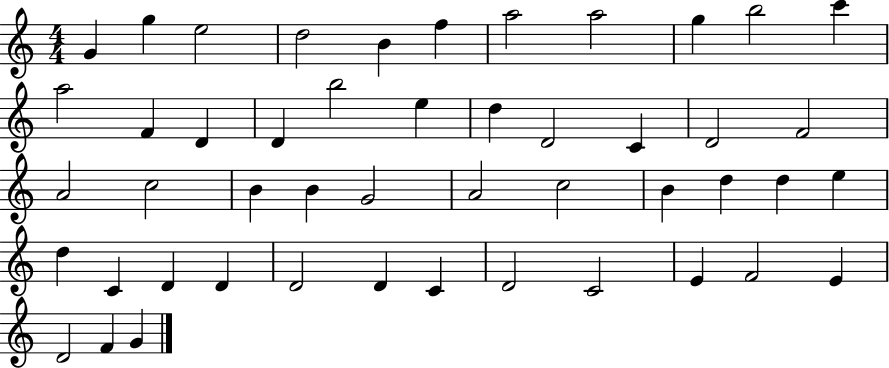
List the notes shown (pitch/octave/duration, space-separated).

G4/q G5/q E5/h D5/h B4/q F5/q A5/h A5/h G5/q B5/h C6/q A5/h F4/q D4/q D4/q B5/h E5/q D5/q D4/h C4/q D4/h F4/h A4/h C5/h B4/q B4/q G4/h A4/h C5/h B4/q D5/q D5/q E5/q D5/q C4/q D4/q D4/q D4/h D4/q C4/q D4/h C4/h E4/q F4/h E4/q D4/h F4/q G4/q